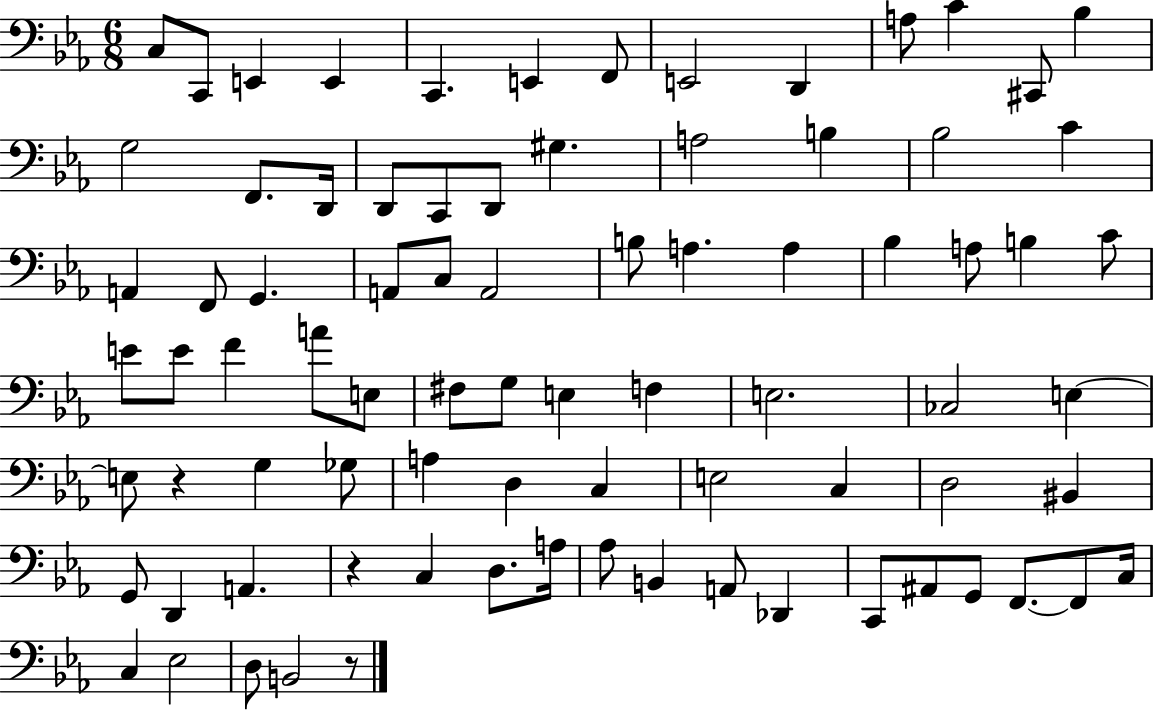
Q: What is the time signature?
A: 6/8